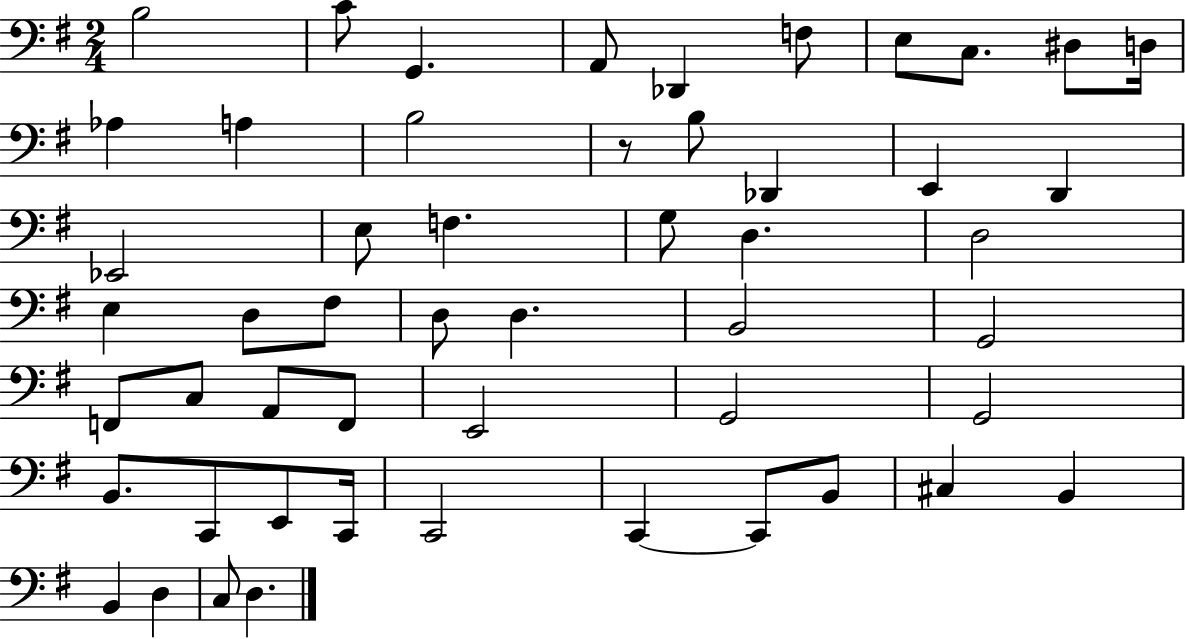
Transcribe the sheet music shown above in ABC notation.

X:1
T:
M:2/4
L:1/8
K:G clef=bass
B,4 | C G,,3 | A,, _D,,2 =F, | E, C,3/2 ^D, =D,/2 |
_A,2 =A,2 | B,4 | z B, _D,,2 | E,,2 D,,2 |
_E,,4 | E, =F,3 | G, D,3 | D,4 |
E,2 D, F, | D, D,3 | B,,4 | G,,4 |
=F,, C, A,, =F,, | E,,4 | G,,4 | G,,4 |
B,,3/2 C,, E,, C,,/2 | C,,4 | C,,2- C,, B,, | ^C,2 B,,2 |
B,,2 D,2 | C, D,3 |]